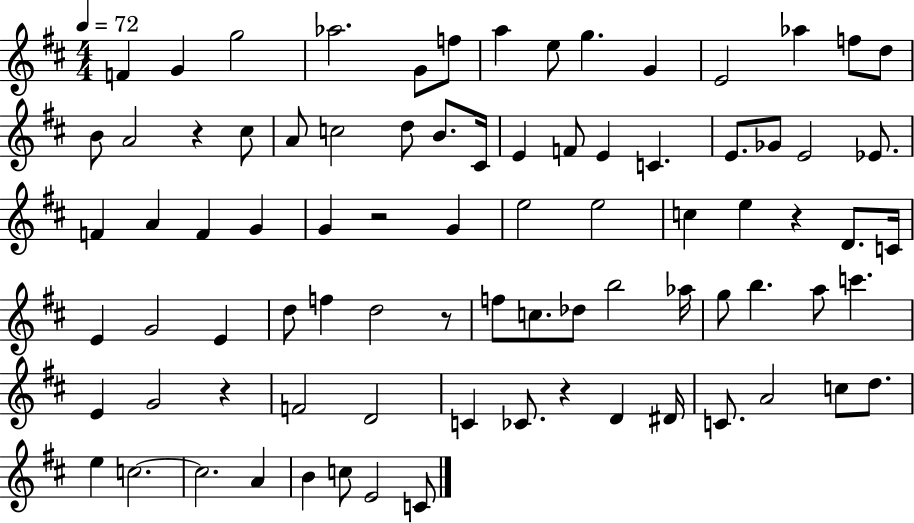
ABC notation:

X:1
T:
M:4/4
L:1/8
Q:1/4=72
K:D
=F2 G2 g4 | _a6 G =f | a2 e g3 G2 | E4 _a2 =f d |
B A4 z2 c | A =c4 d B3/2 ^C/2 | E2 =F E2 =C3 | E3/2 _G E4 _E3/2 |
=F2 A2 =F2 G2 | G2 z4 G2 | e4 e4 | =c2 e2 z2 D3/2 =C/2 |
E2 G4 E2 | d =f2 d4 z | =f =c3/2 _d b4 _a/2 | g b3 a =c'3 |
E2 G4 z2 | =F4 D4 | =C2 _C3/2 z2 D2 ^D/2 | =C3/2 A4 =c d3/2 |
e2 =c6- | =c6 A2 | B2 =c E4 =C |]